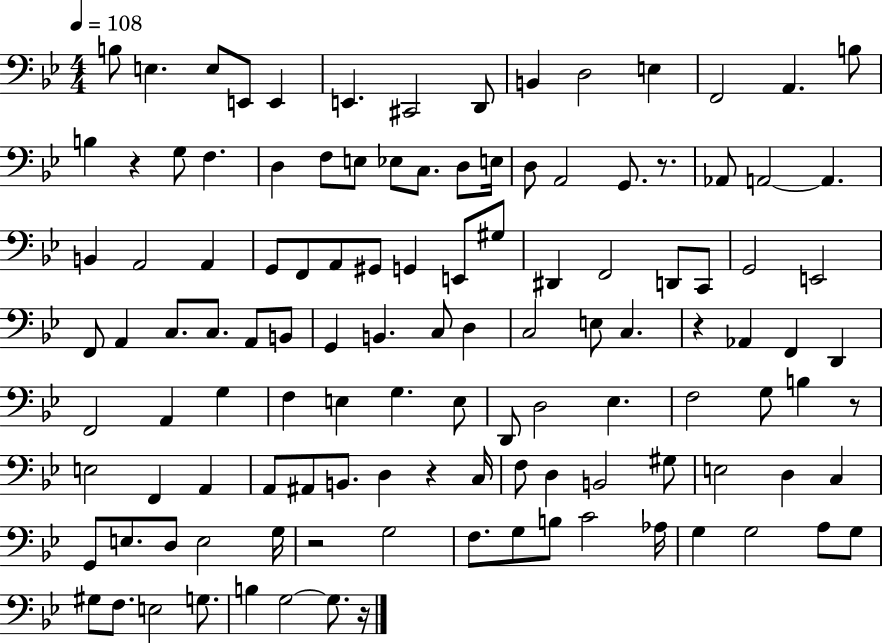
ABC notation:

X:1
T:
M:4/4
L:1/8
Q:1/4=108
K:Bb clef=bass
=B, =E,3 =E, =E,, =E,,2 | =E,,3 ^C,,4 D,, | =B,,2 D,4 =E,2 | F,,4 A,,3 =B, |
=B,2 z2 G, F,3 | D,2 F, =E, _E, C,3/2 D, =E,/2 | D, A,,4 G,,3/2 z3/2 | _A,, =A,,4- =A,,3 |
=B,,2 A,,4 A,,2 | G,, F,, A,, ^G,, =G,,2 =E,, ^G, | ^D,,2 F,,4 =D,, C,, | G,,4 =E,,4 |
F,, A,,2 C,3/2 C,3/2 A,, =B,, | G,,2 =B,,3 C, D,2 | C,4 =E, C,3 | z2 _A,,2 F,,2 D,,2 |
F,,4 A,,2 G,2 | F,2 =E,2 G,3 =E, | D,, D,4 E,3 | F,4 G, =B,2 z |
=E,4 F,,2 A,,2 | A,, ^A,, =B,,3/2 D,2 z2 C,/2 | F, D,2 =B,,4 ^G, | =E,4 D,2 C,2 |
G,, =E,3/2 D, =E,4 G,/2 | z4 G,4 | F,3/2 G, =B, C4 _A,/2 | G,2 G,4 A, G, |
^G, F,3/2 =E,4 =G,3/2 | =B,2 G,4- G,3/2 z/2 |]